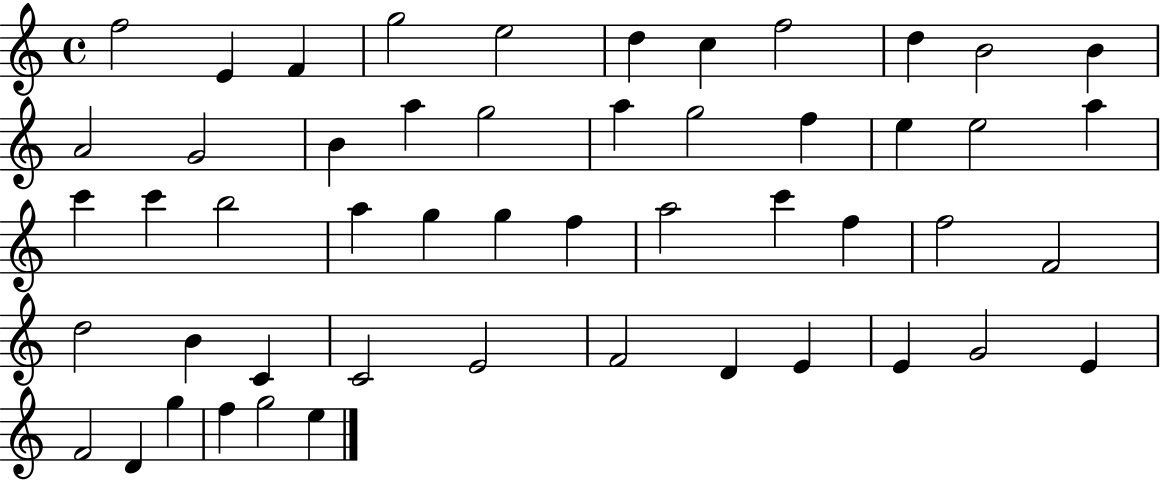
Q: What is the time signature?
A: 4/4